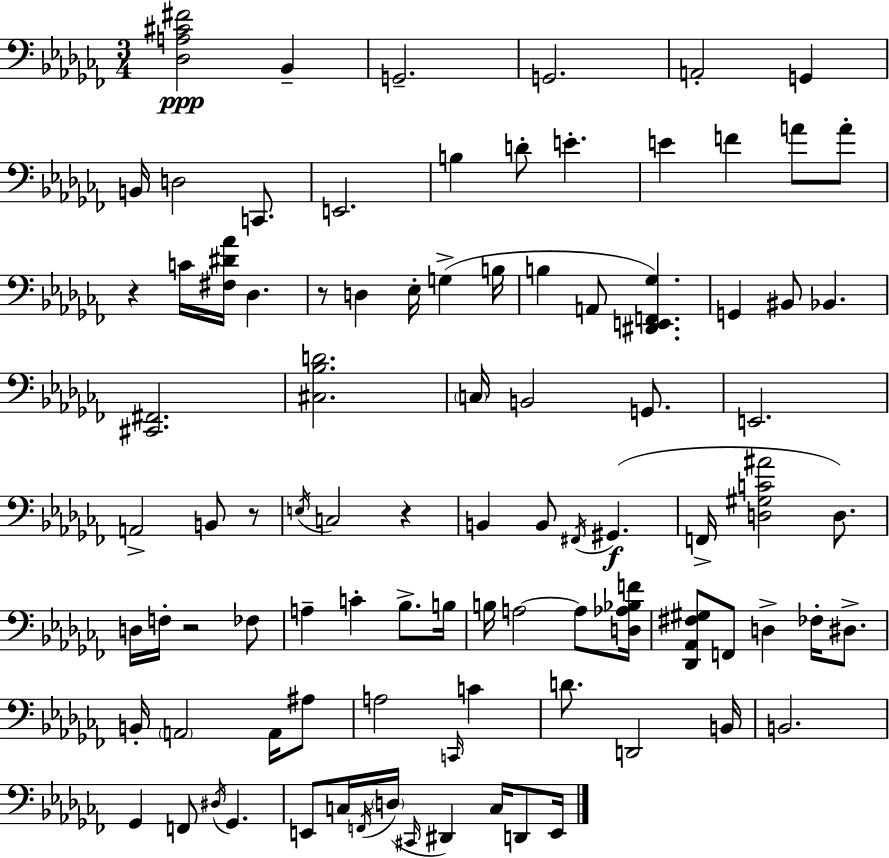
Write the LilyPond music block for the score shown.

{
  \clef bass
  \numericTimeSignature
  \time 3/4
  \key aes \minor
  <des a cis' fis'>2\ppp bes,4-- | g,2.-- | g,2. | a,2-. g,4 | \break b,16 d2 c,8. | e,2. | b4 d'8-. e'4.-. | e'4 f'4 a'8 a'8-. | \break r4 c'16 <fis dis' aes'>16 des4. | r8 d4 ees16-. g4->( b16 | b4 a,8 <dis, e, f, ges>4.) | g,4 bis,8 bes,4. | \break <cis, fis,>2. | <cis bes d'>2. | \parenthesize c16 b,2 g,8. | e,2. | \break a,2-> b,8 r8 | \acciaccatura { e16 } c2 r4 | b,4 b,8 \acciaccatura { fis,16 }(\f gis,4. | f,16-> <d gis c' ais'>2 d8.) | \break d16 f16-. r2 fes8 | a4-- c'4-. bes8.-> b16 | b16 a2~ a8 <d aes bes f'>16 | <des, aes, fis gis>8 f,8 d4-> fes16-. dis8.-> | \break b,16-. \parenthesize a,2 a,16 ais8 | a2 \grace { c,16 } c'4 | d'8. d,2 b,16 | b,2. | \break ges,4 f,8 \acciaccatura { dis16 } ges,4. | e,8 c16 \acciaccatura { f,16 }( \parenthesize d16 \grace { cis,16 } dis,4) c16 d,8 e,16 | \bar "|."
}